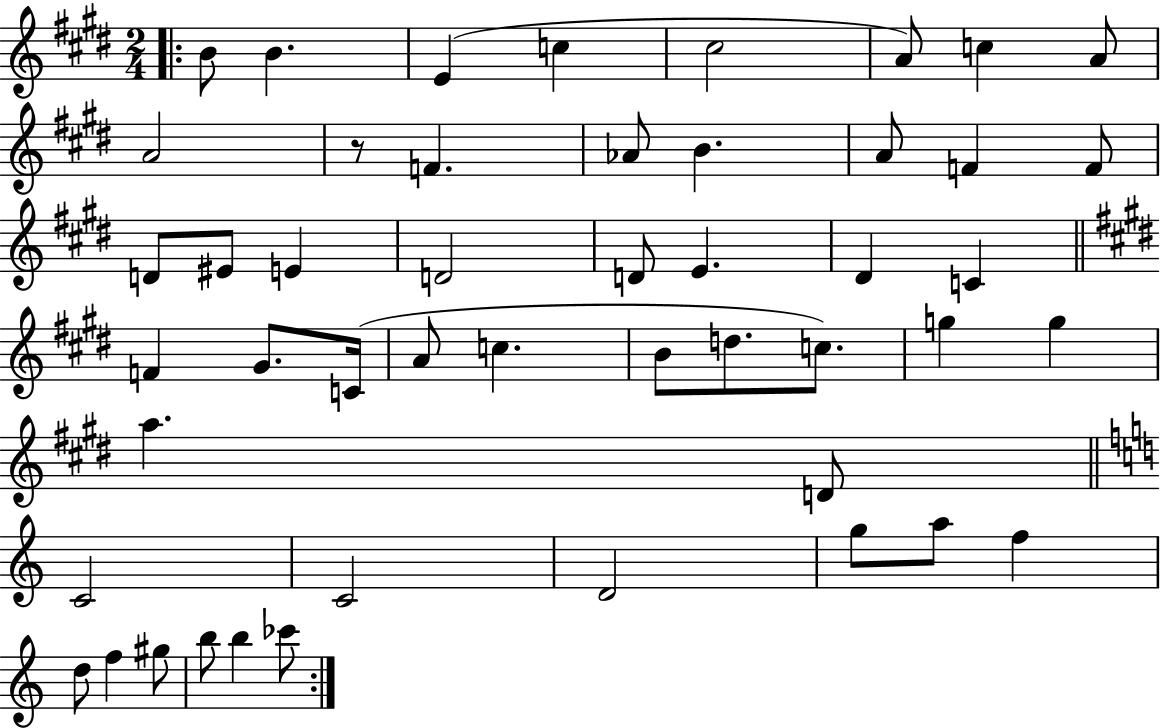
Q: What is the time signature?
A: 2/4